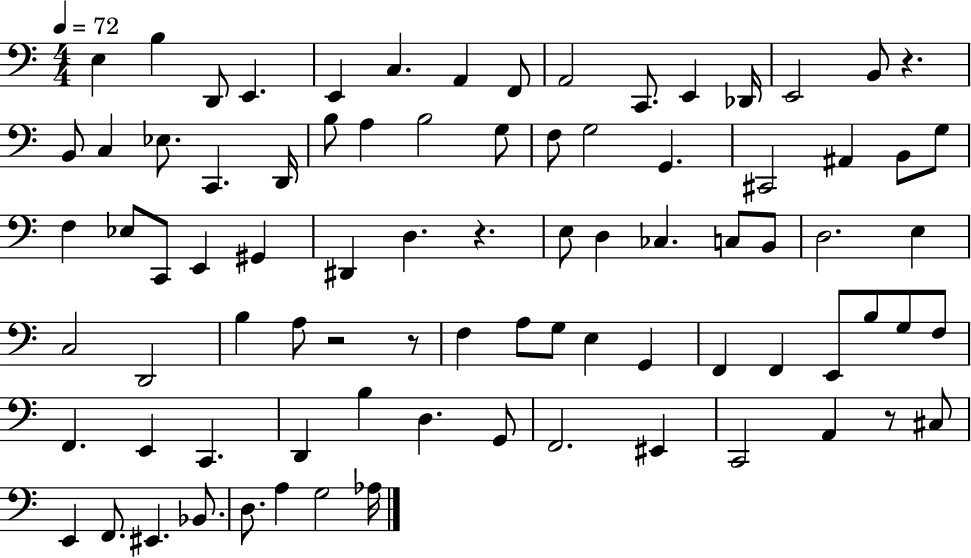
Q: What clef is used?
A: bass